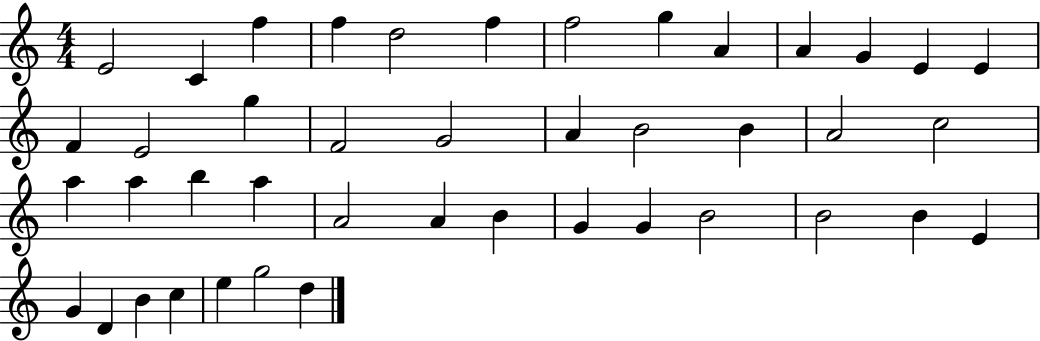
E4/h C4/q F5/q F5/q D5/h F5/q F5/h G5/q A4/q A4/q G4/q E4/q E4/q F4/q E4/h G5/q F4/h G4/h A4/q B4/h B4/q A4/h C5/h A5/q A5/q B5/q A5/q A4/h A4/q B4/q G4/q G4/q B4/h B4/h B4/q E4/q G4/q D4/q B4/q C5/q E5/q G5/h D5/q